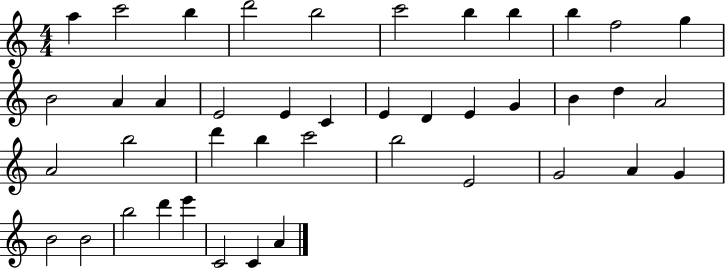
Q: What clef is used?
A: treble